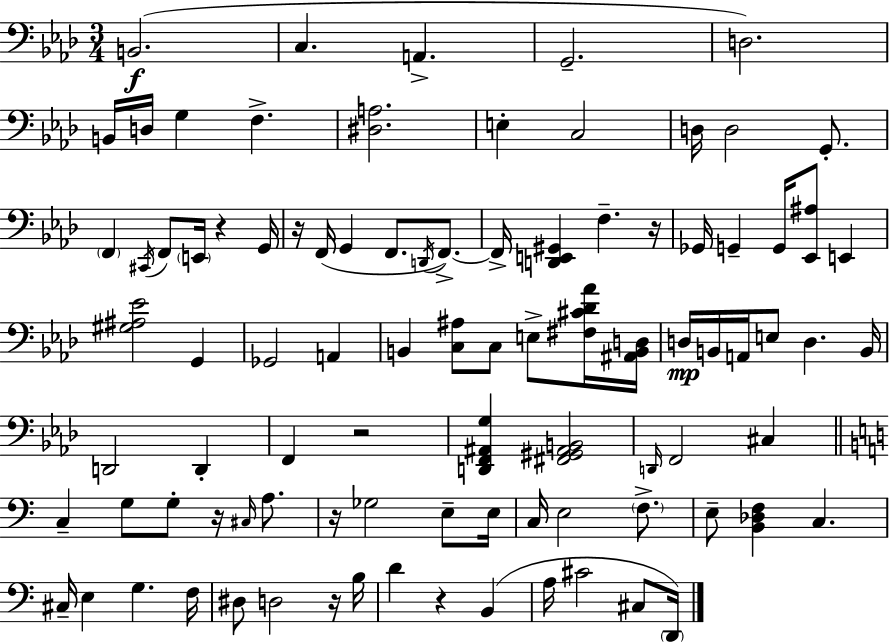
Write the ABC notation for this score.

X:1
T:
M:3/4
L:1/8
K:Ab clef=bass
(!f!=B,,6 | C,3 !accent!=A,,3 | !tenuto!G,,6 | =D,6) |
=B,,/2 =D,/2 G,2 !accent!F,3 | [^D,=A,]6 | .=E,2 C,4 | =D,/2 =D,4 .G,,3/2 |
F,,2 {/^C,,/2} F,, =E,,/2 z2 G,,/2 | z/2 (F,,/2 G,,2 F,,3/2 {/=D,,/2} !accent!F,,3/2-) | !accent!F,,/2 [=D,,=E,,^G,,]2 !tenuto!F,3 z/2 | _G,,/2 !tenuto!=G,,2 =G,,/2 [E,,^A,] =E,,2 |
[^G,^A,E]4 =G,,2 | _G,,4 =A,,2 | =B,,2 [C,^A,] C, !accent!=E, [^F,^CD_A]/2 [^A,,=B,,=D,]/2 | !mp!=D,/2 =B,,/2 =A,,/2 =E, =D,3 =B,,/2 |
=D,,4 .=D,,2 | F,,2 z4 | [=D,,F,,^A,,G,]2 [^F,,^G,,^A,,=B,,]4 | {=D,,/2} F,,4 ^C,2 ||
K:C clef=bass
!tenuto!C,2 G, .G, z/2 {^C,/2} A,3/2 | z/2 _G,4 !tenuto!E, E,/2 | C,/2 E,4 !accent!F,3/2 | !tenuto!E, [B,,_D,F,]2 C,3 |
!tenuto!^C,/2 E,2 G,3 F,/2 | ^D, =D,4 z/2 B,/2 | D2 z2 (B,,2 | A,/2 ^C4 ^C, D,,/2) |]